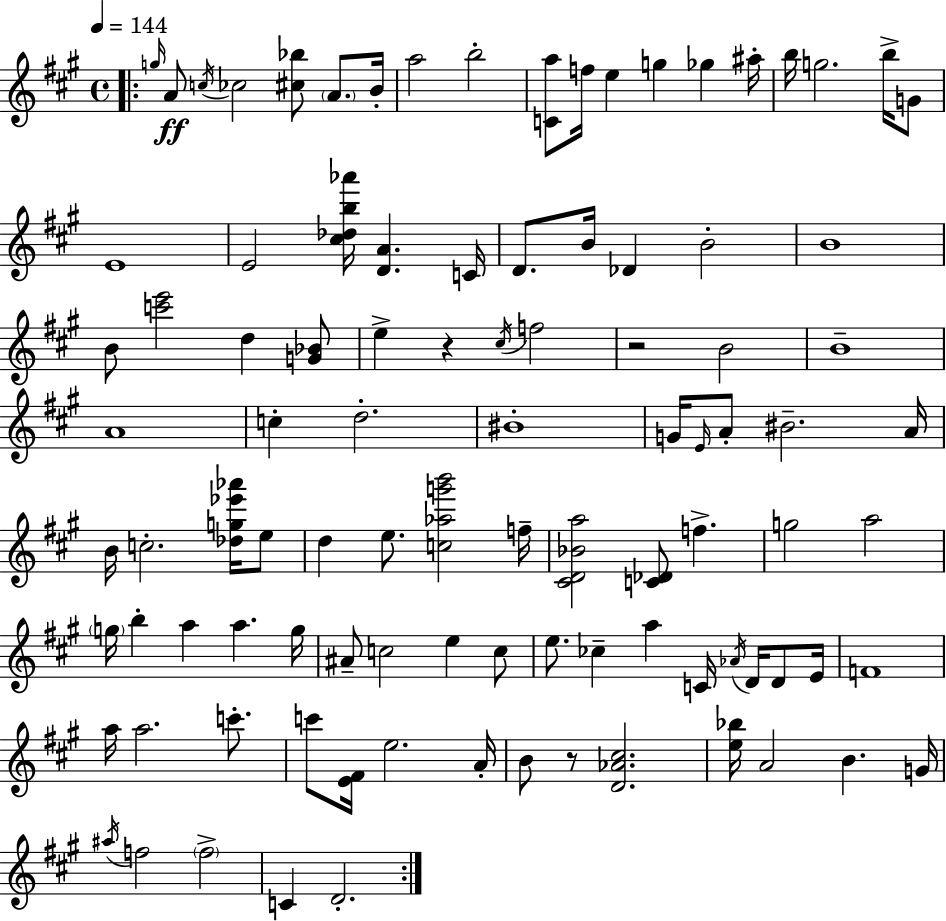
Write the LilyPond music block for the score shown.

{
  \clef treble
  \time 4/4
  \defaultTimeSignature
  \key a \major
  \tempo 4 = 144
  \repeat volta 2 { \bar ".|:" \grace { g''16 }\ff a'8 \acciaccatura { c''16 } ces''2 <cis'' bes''>8 \parenthesize a'8. b'16-. | a''2 b''2-. | <c' a''>8 f''16 e''4 g''4 ges''4 ais''16-. | b''16 g''2. b''16-> g'8 | \break e'1 | e'2 <cis'' des'' b'' aes'''>16 <d' a'>4. c'16 | d'8. b'16 des'4 b'2-. | b'1 | \break b'8 <c''' e'''>2 d''4 <g' bes'>8 | e''4-> r4 \acciaccatura { cis''16 } f''2 | r2 b'2 | b'1-- | \break a'1 | c''4-. d''2.-. | bis'1-. | g'16 \grace { e'16 } a'8-. bis'2.-- a'16 | \break b'16 c''2.-. <des'' g'' ees''' aes'''>16 e''8 | d''4 e''8. <c'' aes'' g''' b'''>2 f''16-- | <cis' d' bes' a''>2 <c' des'>8 f''4.-> | g''2 a''2 | \break \parenthesize g''16 b''4-. a''4 a''4. g''16 | ais'8-- c''2 e''4 c''8 | e''8. ces''4-- a''4 c'16 \acciaccatura { aes'16 } d'16 d'8 e'16 | f'1 | \break a''16 a''2. c'''8.-. | c'''8 <e' fis'>16 e''2. a'16-. | b'8 r8 <d' aes' cis''>2. | <e'' bes''>16 a'2 b'4. g'16 | \break \acciaccatura { ais''16 } f''2 \parenthesize f''2-> | c'4 d'2.-. | }
}